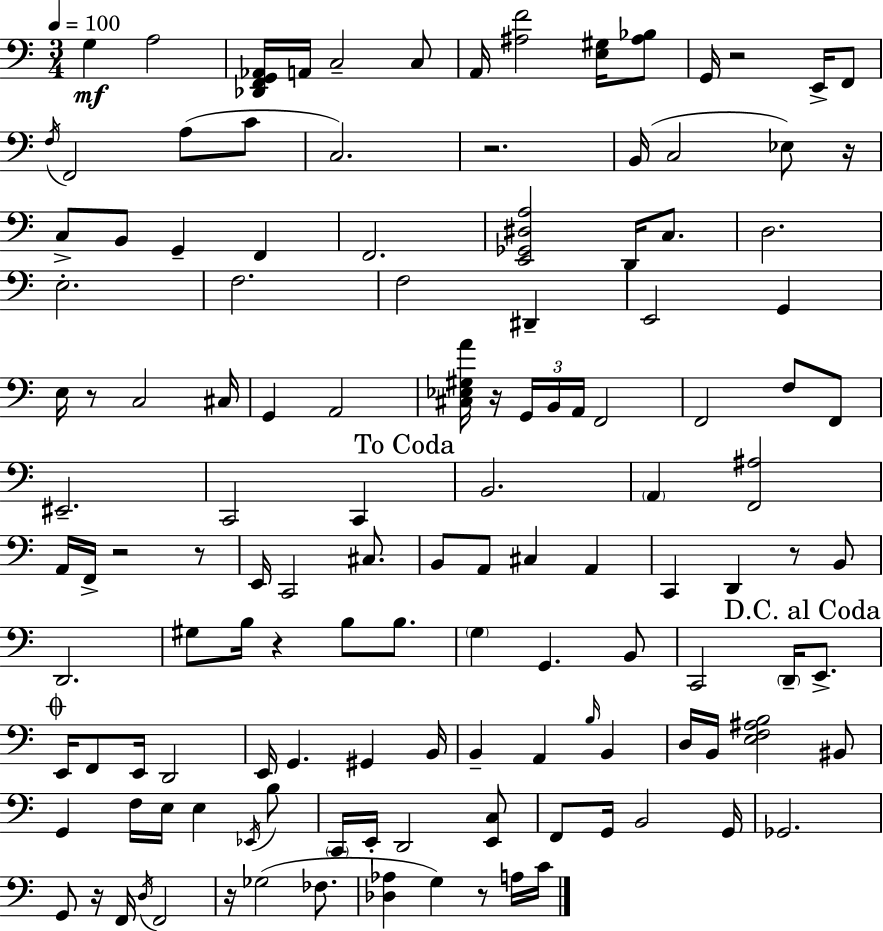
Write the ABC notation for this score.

X:1
T:
M:3/4
L:1/8
Q:1/4=100
K:Am clef=bass
!mf!G,2 A,4 | [_D,,F,,G,,_A,,]/2 =A,,/2 !tenuto!C,4 C, | A,,/2 [^A,F]4 [E,^G,]/2 [^A,_B,] | G,,/2 z4 !accent!E,,/2 F,, |
{/F,/2} F,,4 (A, C | C,6) | z6 | (B,,/2 C,4 _E,) z/2 |
!accent!C, B,, !tenuto!G,,2 F,,2 | F,,6 | [E,,_G,,^D,A,]4 =D,,/2 C,3/2 | D,6 |
.E,6 | F,6 | F,4 !tenuto!^D,,2 | E,,4 G,,2 |
E,/2 z C,4 ^C,/2 | G,,2 A,,4 | [^C,_E,^G,A]/2 z/2 (3=G,,/2 B,,/2 A,,/2 F,,4 | F,,4 F, F,, |
!tenuto!^E,,6 | C,,4 C,,2 "^To Coda"| B,,6 | A,,2 [F,,^A,]4 |
A,,/2 !accent!F,,/2 z4 z | E,,/2 C,,4 ^C,3/2 | B,, A,, ^C,2 A,,2 | C,,2 D,,2 z B,, |
D,,6 | ^G, B,/2 z2 B, B,3/2 | G,2 G,,3 B,, | C,,4 !tenuto!D,,/2 !accent!E,,3/2 "^D.C. al Coda"|
!coda!E,,/2 F,, E,,/2 D,,4 | E,,/2 G,,3 ^G,,2 B,,/2 | !tenuto!B,,2 A,,2 {B,/2} B,,2 | D,/2 B,,/2 [E,F,^A,B,]4 ^B,, |
G,,2 F,/2 E,/2 E,2 {/_E,,/2} B, | C,,/2 .E,,/2 D,,4 [E,,C,] | F,, G,,/2 B,,4 G,,/2 | _G,,6 |
G,, z/2 F,,/2 {/D,/2} F,,4 | z/2 (_G,4 _F,3/2 | [_D,_A,]2 G,2) z =A,/2 C/2 |]